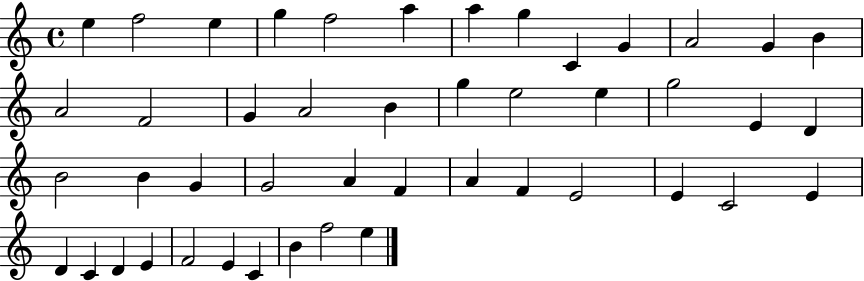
E5/q F5/h E5/q G5/q F5/h A5/q A5/q G5/q C4/q G4/q A4/h G4/q B4/q A4/h F4/h G4/q A4/h B4/q G5/q E5/h E5/q G5/h E4/q D4/q B4/h B4/q G4/q G4/h A4/q F4/q A4/q F4/q E4/h E4/q C4/h E4/q D4/q C4/q D4/q E4/q F4/h E4/q C4/q B4/q F5/h E5/q